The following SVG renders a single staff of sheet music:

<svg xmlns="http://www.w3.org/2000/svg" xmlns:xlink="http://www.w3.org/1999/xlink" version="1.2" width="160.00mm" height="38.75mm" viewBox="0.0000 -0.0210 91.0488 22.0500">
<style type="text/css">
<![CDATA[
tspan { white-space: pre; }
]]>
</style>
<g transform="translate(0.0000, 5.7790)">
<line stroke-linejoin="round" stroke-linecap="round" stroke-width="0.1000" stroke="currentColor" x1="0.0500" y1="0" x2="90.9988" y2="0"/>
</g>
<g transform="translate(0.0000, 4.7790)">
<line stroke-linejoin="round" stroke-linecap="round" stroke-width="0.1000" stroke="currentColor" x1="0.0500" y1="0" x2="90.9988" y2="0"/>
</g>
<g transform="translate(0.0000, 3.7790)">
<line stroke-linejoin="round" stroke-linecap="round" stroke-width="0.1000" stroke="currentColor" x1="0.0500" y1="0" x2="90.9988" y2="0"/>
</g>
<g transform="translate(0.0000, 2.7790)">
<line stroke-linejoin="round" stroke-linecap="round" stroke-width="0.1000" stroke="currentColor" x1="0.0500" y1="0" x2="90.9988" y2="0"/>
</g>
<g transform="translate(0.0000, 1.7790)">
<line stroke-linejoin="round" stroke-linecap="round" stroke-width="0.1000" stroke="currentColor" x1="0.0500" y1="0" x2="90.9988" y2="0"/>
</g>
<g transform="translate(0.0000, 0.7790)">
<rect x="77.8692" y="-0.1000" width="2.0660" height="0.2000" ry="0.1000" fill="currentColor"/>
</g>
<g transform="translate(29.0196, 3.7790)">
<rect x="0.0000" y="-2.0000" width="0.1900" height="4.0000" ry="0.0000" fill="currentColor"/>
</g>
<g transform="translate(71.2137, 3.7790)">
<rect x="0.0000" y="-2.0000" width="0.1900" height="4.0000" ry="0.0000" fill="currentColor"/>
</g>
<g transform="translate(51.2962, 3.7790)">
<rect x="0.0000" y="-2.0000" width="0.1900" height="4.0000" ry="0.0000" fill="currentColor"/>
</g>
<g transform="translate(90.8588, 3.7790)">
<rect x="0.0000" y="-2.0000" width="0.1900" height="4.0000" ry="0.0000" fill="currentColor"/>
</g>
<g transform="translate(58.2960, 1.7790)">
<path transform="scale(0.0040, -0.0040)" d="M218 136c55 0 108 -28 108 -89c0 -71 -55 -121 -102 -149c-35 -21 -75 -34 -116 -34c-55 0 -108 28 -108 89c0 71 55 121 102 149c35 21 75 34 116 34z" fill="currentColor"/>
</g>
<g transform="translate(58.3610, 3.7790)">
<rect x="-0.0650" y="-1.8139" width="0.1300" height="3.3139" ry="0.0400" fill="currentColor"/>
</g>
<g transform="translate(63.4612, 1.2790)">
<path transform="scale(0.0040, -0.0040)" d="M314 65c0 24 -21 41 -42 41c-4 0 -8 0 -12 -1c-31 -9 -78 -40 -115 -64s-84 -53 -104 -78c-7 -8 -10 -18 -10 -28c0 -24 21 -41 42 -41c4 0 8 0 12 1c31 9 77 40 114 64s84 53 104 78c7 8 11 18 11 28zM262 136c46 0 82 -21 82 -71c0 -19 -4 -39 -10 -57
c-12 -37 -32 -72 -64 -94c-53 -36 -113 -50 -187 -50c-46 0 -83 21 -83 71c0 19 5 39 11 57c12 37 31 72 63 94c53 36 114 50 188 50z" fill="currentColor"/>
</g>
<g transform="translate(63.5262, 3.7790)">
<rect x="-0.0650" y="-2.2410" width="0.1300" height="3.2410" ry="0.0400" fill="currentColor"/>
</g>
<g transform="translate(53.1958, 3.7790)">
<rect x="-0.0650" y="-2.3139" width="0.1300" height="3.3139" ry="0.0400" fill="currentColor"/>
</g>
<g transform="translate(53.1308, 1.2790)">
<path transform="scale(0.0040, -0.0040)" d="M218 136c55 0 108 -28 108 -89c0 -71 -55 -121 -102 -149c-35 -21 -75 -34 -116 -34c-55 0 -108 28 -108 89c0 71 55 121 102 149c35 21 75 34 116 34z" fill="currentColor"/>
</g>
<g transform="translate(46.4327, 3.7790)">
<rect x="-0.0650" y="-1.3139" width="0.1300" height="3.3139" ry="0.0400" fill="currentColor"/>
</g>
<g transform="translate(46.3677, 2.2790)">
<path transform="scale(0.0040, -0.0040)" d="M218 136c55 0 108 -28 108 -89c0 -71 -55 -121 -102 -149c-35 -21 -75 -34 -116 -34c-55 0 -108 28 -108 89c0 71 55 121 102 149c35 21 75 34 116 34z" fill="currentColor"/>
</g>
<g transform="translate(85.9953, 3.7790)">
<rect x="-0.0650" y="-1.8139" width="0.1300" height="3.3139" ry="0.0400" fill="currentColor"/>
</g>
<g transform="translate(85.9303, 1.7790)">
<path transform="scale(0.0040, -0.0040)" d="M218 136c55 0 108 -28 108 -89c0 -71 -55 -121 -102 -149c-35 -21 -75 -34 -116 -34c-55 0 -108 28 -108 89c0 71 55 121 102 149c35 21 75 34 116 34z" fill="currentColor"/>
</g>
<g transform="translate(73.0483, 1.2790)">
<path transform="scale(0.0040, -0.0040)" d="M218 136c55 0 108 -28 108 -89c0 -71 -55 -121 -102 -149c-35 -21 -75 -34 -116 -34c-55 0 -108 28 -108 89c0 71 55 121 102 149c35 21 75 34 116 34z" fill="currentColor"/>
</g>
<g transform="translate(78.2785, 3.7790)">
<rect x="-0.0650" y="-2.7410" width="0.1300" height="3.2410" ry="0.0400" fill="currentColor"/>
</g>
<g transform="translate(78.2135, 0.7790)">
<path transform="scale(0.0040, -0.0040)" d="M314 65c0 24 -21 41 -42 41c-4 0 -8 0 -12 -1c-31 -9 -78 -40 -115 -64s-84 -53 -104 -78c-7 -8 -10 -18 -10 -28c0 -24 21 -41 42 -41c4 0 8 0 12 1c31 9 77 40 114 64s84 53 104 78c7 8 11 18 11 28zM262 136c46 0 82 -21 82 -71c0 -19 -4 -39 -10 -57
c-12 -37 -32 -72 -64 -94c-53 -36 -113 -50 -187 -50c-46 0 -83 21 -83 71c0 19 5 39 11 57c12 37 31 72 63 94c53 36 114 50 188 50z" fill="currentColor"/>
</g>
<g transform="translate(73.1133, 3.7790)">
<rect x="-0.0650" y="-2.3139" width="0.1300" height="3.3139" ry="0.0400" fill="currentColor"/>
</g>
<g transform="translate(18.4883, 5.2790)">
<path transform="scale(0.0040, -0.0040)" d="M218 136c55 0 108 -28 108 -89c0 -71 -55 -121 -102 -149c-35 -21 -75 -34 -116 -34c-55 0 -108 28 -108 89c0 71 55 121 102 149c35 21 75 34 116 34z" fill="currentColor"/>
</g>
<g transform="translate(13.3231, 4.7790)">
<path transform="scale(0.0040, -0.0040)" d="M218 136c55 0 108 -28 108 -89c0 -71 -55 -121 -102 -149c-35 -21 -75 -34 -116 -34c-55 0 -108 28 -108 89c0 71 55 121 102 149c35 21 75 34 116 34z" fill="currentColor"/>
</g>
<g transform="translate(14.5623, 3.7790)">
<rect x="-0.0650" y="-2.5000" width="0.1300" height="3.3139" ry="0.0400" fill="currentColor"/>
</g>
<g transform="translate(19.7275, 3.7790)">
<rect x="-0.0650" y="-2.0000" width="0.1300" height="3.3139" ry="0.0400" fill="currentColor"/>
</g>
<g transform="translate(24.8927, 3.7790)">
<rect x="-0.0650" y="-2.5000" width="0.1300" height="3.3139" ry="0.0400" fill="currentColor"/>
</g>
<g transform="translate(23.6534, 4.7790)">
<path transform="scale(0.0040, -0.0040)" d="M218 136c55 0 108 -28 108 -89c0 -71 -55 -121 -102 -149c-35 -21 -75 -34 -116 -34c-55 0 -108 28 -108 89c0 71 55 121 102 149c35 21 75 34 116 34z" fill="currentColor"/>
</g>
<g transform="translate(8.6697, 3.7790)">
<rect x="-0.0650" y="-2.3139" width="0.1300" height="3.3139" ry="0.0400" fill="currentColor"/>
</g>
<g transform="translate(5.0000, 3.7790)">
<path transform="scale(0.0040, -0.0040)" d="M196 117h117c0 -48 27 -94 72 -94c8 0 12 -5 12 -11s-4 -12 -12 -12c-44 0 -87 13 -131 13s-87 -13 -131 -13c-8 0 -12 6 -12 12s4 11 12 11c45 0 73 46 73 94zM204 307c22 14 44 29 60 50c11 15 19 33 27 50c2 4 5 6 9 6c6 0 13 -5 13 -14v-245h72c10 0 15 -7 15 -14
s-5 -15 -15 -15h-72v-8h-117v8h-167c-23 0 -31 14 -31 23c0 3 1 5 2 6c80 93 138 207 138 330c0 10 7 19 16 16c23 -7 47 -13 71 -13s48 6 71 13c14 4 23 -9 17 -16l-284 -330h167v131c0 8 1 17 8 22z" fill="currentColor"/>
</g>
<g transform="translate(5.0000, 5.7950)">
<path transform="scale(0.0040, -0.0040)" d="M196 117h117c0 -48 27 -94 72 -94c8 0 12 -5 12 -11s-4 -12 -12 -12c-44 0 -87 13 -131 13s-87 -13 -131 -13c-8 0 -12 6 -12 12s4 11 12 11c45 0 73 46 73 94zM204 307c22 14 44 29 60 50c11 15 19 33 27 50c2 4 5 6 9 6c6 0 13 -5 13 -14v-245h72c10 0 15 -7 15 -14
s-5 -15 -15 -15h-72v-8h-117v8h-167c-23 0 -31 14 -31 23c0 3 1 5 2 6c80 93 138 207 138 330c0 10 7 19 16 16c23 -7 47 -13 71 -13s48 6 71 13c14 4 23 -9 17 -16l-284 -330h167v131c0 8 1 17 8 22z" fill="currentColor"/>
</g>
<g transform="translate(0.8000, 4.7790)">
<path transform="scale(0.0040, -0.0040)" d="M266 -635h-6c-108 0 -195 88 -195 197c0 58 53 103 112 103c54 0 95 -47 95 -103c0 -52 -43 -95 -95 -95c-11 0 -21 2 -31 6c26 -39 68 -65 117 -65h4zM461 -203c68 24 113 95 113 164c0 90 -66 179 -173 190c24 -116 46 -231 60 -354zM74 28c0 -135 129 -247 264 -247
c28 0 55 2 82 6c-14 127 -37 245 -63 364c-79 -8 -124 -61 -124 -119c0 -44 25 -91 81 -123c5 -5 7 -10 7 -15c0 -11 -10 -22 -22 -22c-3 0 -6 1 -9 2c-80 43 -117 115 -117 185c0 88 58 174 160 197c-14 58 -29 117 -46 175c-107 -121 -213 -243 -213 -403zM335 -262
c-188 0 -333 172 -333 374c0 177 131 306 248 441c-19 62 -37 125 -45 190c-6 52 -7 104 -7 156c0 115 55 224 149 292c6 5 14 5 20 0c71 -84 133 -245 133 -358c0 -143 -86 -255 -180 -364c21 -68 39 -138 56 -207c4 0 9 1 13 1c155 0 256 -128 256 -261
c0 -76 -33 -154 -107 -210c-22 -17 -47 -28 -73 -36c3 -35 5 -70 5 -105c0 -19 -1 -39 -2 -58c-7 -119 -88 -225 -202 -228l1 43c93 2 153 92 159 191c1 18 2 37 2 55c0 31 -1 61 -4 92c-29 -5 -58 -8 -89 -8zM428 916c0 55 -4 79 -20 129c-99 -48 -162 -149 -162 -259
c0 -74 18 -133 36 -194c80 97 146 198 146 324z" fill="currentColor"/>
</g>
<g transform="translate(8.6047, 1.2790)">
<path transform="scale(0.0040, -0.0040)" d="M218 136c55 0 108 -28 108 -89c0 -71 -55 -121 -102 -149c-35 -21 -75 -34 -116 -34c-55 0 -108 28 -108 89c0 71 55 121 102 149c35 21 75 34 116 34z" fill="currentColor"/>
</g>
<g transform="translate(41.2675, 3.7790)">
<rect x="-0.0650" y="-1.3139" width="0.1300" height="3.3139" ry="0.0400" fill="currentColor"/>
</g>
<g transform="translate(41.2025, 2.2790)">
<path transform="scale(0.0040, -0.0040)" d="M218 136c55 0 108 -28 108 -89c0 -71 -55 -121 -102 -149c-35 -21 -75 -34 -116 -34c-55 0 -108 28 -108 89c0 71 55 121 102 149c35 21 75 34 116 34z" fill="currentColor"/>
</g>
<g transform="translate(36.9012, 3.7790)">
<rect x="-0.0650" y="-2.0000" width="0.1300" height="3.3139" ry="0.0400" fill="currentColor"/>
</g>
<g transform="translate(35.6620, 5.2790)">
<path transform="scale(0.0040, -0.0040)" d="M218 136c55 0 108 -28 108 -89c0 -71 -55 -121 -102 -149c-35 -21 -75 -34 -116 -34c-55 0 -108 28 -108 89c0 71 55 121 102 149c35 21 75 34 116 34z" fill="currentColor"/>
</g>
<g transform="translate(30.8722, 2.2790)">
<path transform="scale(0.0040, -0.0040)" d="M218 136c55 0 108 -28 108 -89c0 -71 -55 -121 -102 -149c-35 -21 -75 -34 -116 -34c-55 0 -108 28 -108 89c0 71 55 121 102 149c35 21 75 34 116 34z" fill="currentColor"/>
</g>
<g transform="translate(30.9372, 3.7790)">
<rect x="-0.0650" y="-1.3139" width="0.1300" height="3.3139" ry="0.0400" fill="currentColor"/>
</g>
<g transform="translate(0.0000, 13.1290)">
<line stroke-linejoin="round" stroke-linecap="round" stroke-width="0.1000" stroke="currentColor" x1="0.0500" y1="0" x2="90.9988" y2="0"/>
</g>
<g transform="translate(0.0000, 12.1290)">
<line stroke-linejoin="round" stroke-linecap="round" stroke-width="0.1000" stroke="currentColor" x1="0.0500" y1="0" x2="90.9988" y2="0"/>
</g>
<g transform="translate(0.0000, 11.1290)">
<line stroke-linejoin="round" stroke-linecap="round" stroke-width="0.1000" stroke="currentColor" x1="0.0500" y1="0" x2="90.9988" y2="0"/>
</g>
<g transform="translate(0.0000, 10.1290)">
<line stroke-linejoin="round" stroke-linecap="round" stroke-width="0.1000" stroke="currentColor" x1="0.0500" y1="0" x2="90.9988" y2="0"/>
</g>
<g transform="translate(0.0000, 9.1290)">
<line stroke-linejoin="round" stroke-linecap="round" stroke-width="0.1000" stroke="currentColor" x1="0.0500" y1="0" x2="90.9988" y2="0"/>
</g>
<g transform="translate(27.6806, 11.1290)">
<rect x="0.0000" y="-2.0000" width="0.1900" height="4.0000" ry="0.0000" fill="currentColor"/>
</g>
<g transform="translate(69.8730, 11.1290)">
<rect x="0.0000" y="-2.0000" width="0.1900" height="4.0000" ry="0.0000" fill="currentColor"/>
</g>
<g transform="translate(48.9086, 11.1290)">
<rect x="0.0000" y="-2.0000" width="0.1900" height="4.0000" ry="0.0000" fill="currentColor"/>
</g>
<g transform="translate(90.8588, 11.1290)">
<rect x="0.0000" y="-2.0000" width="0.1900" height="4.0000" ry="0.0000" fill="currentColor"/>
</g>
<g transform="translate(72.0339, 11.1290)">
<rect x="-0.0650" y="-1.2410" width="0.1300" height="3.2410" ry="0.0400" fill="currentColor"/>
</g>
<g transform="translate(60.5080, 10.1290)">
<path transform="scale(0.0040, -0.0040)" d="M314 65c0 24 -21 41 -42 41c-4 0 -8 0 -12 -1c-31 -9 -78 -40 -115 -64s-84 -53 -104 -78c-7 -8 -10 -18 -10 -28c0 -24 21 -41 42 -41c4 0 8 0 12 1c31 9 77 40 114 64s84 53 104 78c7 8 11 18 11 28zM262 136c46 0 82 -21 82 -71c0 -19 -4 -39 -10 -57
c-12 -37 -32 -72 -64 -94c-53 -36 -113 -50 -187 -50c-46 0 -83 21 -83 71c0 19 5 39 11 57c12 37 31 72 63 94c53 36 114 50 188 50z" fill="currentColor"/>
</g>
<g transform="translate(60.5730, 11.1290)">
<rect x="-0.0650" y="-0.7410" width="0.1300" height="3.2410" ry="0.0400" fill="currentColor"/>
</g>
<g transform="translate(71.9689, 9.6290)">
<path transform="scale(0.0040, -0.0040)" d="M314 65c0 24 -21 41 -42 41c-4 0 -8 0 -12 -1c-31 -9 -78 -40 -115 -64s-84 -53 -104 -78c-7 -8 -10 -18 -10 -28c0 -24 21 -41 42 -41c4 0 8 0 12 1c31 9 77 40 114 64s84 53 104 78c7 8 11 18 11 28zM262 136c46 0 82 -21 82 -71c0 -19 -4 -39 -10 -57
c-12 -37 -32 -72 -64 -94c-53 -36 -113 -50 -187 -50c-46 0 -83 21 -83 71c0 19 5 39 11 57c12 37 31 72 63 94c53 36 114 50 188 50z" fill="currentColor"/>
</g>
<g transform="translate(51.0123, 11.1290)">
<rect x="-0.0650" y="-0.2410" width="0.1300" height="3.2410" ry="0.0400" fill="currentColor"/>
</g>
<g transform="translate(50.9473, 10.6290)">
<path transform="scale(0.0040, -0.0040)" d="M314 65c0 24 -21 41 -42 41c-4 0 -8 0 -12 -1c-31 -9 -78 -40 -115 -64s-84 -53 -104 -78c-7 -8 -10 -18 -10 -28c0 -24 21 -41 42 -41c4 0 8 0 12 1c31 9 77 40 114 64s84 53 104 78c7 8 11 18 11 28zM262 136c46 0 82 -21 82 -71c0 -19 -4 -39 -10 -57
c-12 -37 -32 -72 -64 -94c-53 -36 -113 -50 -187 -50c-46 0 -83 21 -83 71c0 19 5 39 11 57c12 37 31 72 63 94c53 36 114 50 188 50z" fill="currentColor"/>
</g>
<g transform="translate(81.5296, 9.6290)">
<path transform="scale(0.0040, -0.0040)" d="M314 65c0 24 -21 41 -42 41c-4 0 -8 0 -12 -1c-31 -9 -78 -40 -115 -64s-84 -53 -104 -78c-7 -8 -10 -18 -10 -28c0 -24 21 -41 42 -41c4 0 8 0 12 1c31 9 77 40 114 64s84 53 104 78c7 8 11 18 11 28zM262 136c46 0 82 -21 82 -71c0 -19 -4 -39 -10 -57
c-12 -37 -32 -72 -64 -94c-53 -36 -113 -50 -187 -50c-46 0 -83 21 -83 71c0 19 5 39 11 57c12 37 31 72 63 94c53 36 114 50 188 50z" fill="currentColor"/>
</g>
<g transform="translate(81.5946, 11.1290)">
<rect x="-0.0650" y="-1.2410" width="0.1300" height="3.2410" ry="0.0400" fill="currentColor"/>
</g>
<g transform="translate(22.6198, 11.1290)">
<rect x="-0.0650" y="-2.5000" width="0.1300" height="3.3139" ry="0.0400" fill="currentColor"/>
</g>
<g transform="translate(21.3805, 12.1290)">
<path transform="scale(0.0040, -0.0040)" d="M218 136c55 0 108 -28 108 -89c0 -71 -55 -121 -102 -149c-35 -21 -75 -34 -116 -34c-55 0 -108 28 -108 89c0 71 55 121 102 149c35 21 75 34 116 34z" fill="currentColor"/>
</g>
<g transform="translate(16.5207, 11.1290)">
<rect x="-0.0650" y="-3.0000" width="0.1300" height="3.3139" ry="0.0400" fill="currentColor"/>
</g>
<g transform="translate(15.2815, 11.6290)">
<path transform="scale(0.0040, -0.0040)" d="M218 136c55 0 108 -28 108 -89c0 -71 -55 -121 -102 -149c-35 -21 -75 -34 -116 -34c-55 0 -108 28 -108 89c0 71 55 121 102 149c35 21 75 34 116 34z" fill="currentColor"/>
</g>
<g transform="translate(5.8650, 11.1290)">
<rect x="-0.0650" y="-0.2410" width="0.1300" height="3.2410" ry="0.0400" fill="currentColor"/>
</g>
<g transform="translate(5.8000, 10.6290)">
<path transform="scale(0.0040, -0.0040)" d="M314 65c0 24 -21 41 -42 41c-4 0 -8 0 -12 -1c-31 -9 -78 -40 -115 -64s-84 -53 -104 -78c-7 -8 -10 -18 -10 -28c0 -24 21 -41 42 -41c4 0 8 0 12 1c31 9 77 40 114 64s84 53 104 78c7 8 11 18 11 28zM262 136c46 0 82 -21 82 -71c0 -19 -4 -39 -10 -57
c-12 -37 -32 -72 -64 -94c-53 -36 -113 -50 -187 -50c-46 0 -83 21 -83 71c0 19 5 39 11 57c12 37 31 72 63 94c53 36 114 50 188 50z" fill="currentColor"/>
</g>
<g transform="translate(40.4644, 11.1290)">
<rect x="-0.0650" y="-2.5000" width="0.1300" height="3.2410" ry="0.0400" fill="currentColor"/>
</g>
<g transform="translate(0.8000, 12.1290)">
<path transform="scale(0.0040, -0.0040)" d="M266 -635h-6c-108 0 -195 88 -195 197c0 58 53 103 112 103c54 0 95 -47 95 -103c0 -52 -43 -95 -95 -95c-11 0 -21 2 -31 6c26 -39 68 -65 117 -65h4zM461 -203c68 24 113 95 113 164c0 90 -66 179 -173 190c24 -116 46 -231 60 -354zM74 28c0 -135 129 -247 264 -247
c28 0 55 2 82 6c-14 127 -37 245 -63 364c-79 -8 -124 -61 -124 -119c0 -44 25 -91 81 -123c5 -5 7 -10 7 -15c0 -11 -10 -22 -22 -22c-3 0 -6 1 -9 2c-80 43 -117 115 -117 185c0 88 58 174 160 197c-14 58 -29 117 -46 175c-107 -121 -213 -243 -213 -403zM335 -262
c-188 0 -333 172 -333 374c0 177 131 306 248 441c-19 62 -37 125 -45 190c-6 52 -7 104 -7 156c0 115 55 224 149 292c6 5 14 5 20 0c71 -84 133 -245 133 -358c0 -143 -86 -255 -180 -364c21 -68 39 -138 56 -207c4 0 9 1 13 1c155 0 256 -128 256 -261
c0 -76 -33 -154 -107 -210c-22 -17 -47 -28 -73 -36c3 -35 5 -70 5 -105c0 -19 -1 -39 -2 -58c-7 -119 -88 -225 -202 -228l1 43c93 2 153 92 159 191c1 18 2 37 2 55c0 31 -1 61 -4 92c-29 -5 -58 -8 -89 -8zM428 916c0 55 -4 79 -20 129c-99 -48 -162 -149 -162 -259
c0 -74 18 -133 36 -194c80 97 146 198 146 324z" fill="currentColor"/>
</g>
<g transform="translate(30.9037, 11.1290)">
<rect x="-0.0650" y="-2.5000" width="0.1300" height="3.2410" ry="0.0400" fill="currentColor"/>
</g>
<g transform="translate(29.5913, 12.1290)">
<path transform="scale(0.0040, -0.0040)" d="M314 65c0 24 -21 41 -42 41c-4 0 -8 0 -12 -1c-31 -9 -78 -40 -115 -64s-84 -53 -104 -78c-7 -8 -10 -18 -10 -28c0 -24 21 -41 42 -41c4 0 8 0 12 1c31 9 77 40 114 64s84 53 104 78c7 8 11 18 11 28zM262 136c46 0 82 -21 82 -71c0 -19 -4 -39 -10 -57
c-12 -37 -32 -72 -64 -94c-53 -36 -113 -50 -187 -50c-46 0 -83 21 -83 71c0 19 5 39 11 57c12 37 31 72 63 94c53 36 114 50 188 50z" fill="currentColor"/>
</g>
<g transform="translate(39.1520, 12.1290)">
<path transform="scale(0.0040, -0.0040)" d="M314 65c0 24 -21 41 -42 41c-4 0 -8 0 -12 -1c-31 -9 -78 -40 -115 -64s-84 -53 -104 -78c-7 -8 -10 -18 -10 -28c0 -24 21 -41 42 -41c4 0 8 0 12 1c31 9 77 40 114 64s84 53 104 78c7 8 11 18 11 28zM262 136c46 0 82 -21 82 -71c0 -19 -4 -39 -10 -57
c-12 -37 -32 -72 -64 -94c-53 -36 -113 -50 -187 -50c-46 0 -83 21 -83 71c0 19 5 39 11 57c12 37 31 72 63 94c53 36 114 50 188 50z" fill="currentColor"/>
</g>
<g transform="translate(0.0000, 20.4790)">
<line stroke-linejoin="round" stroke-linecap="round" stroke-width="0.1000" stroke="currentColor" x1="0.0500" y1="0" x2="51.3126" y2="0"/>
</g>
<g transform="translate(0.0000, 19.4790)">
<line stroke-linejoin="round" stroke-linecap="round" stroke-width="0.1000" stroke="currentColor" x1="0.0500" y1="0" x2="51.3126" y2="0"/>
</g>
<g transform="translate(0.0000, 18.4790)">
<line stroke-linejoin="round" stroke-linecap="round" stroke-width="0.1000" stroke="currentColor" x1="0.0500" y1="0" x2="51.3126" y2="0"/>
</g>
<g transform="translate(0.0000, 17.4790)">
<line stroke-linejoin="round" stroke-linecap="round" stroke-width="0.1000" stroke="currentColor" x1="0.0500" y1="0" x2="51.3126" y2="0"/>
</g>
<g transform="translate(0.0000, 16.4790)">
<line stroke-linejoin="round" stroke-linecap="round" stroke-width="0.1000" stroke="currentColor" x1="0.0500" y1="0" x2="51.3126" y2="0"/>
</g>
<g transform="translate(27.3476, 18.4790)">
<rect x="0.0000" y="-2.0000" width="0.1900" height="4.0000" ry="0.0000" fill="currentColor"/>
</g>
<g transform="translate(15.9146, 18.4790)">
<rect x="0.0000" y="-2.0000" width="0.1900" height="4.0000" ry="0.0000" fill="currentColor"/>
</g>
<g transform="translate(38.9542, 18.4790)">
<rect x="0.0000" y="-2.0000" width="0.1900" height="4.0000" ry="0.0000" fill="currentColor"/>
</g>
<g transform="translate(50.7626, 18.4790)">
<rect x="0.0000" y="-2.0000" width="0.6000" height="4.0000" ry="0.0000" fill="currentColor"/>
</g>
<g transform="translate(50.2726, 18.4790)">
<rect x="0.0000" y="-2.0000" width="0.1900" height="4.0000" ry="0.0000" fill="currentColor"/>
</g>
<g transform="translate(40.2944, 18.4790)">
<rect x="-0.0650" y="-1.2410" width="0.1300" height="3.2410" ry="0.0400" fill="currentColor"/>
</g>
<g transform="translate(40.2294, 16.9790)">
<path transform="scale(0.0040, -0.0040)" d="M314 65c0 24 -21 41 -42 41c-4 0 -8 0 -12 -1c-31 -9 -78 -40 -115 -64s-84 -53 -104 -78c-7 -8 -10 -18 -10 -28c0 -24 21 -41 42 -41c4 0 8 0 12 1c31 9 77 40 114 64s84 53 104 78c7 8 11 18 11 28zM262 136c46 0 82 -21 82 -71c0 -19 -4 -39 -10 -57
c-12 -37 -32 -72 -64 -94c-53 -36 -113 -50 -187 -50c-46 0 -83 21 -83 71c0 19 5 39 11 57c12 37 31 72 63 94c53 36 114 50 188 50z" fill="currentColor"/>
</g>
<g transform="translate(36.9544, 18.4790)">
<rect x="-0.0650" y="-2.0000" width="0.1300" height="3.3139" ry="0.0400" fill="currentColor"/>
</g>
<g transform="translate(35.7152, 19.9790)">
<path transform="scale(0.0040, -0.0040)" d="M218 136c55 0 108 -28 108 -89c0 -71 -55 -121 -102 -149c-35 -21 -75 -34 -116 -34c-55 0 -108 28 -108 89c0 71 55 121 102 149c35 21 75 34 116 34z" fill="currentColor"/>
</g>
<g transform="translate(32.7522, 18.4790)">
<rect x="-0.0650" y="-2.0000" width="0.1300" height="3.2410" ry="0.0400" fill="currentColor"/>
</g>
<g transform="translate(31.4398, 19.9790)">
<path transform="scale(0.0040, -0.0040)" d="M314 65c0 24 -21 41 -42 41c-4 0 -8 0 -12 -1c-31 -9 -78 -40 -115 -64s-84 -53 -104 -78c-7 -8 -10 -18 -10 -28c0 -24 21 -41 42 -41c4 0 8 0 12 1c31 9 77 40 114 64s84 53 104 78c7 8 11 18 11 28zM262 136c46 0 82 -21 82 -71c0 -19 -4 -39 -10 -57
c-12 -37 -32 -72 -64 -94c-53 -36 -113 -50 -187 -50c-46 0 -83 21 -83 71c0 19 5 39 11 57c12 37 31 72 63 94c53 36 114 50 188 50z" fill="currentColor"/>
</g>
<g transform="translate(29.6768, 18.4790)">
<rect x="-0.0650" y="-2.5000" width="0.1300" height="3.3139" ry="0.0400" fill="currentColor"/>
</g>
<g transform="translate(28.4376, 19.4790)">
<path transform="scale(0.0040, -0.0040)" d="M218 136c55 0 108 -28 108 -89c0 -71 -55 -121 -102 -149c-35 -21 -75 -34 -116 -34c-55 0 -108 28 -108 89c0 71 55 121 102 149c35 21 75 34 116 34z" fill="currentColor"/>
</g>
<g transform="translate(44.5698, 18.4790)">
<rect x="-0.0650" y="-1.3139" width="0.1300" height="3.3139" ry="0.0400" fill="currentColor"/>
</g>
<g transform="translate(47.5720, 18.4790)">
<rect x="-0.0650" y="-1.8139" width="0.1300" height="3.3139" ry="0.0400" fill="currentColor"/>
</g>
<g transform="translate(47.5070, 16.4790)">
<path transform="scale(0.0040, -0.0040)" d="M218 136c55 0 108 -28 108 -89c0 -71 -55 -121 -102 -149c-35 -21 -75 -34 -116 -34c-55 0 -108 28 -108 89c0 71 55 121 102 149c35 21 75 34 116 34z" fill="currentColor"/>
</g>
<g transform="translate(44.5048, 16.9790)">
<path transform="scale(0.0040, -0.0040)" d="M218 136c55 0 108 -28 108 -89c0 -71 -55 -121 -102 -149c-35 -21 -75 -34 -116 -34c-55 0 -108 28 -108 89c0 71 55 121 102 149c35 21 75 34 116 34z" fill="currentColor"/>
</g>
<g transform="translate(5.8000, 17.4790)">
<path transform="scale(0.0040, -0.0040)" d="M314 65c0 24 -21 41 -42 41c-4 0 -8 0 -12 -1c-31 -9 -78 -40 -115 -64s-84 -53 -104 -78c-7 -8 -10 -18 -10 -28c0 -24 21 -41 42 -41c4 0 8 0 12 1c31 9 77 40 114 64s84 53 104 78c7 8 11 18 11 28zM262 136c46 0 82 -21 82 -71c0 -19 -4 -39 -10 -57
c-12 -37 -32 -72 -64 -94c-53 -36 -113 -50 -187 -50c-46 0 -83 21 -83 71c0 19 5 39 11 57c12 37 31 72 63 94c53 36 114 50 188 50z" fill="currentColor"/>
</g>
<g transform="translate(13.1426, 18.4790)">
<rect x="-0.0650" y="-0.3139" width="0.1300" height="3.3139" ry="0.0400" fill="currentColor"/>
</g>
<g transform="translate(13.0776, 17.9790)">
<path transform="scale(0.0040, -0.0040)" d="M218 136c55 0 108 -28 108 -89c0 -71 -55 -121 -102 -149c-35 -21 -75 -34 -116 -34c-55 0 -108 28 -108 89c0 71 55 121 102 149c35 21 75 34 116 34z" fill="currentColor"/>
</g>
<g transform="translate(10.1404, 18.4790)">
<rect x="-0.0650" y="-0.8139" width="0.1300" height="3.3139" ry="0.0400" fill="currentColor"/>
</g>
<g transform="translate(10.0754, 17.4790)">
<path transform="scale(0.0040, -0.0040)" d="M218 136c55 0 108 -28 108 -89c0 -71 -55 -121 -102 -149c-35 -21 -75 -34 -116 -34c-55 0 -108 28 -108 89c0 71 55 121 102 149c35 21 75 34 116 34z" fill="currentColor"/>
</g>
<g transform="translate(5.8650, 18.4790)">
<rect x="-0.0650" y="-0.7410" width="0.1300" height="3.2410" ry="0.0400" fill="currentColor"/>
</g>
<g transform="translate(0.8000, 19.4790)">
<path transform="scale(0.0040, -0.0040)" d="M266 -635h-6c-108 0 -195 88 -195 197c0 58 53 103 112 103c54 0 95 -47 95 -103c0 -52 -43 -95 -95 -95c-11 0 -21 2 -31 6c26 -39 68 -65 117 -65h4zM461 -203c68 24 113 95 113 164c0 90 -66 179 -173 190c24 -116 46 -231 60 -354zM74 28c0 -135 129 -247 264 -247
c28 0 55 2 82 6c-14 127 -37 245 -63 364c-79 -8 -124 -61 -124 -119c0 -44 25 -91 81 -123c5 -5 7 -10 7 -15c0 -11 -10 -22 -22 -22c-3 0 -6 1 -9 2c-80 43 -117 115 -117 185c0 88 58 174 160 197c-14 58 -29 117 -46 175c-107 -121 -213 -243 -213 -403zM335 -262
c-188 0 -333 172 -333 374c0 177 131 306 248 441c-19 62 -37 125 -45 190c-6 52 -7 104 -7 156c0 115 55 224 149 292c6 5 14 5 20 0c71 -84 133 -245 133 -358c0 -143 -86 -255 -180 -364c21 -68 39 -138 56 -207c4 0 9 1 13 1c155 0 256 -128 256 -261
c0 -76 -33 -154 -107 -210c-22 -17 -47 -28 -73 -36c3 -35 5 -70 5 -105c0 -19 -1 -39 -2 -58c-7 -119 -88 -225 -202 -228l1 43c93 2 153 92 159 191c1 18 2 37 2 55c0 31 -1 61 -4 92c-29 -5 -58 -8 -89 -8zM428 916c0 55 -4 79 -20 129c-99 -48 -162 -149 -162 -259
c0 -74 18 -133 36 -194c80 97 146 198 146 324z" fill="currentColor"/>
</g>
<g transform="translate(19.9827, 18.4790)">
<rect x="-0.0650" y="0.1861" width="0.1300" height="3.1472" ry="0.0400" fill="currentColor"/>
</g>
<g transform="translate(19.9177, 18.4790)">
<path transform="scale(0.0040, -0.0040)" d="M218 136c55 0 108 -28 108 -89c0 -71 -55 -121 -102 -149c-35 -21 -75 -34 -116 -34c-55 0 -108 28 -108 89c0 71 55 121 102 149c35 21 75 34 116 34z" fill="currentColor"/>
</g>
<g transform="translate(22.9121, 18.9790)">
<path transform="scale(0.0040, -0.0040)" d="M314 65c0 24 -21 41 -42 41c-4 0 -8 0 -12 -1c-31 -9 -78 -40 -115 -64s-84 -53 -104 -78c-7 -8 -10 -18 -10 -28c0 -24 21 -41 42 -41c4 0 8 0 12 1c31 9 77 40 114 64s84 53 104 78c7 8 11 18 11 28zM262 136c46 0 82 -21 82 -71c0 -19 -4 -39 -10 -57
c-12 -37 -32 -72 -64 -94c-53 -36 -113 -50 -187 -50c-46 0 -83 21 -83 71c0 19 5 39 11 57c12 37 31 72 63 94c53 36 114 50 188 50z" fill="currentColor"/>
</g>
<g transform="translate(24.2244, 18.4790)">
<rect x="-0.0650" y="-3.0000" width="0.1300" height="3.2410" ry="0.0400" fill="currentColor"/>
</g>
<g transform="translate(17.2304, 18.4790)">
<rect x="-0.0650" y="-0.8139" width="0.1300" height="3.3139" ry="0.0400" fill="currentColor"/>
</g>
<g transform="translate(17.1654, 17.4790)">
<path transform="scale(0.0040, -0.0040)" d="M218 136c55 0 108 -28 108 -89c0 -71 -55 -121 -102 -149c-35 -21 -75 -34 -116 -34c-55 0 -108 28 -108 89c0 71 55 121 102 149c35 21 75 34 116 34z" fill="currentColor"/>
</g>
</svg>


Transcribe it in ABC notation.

X:1
T:
M:4/4
L:1/8
K:C
g2 G2 F2 G2 | e2 F2 e2 e2 | g2 f2 g4 | g2 a4 f2 |
c4 A2 G2 | G4 G4 | c4 d4 | e4 e4 |
d4 d2 c2 | d2 B2 A4 | G2 F4 F2 | e4 e2 f2 |]